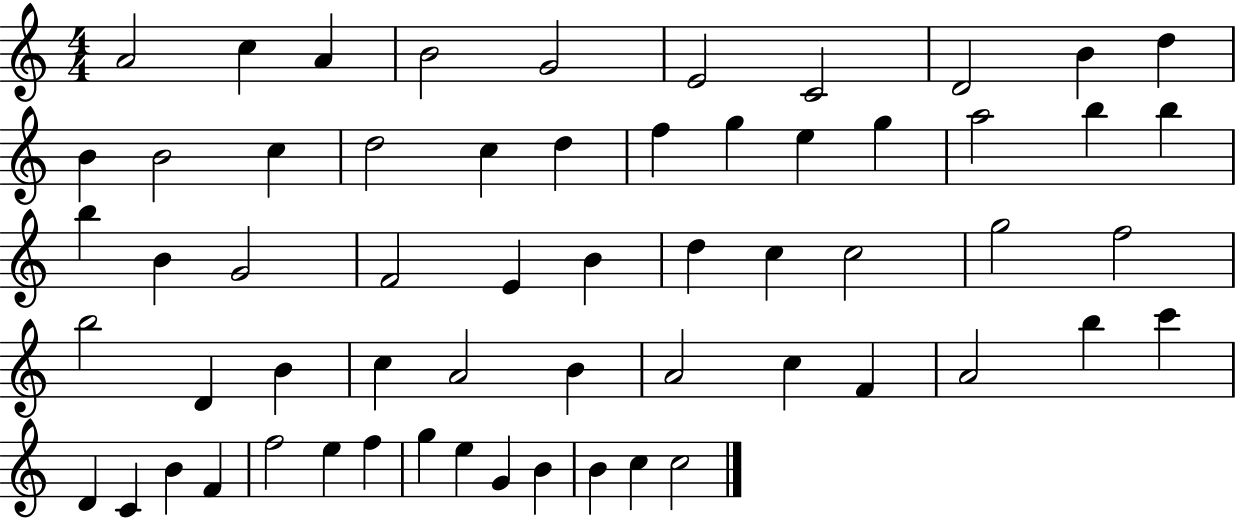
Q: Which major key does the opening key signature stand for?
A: C major